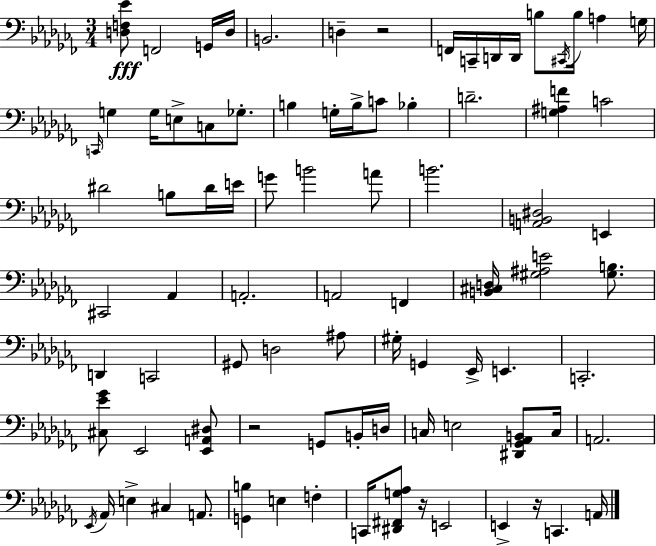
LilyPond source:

{
  \clef bass
  \numericTimeSignature
  \time 3/4
  \key aes \minor
  <d f ees'>8\fff f,2 g,16 d16 | b,2. | d4-- r2 | f,16 c,16-- d,16 d,16 b8 \acciaccatura { cis,16 } b16 a4 g16 | \break \grace { c,16 } g4 g16 e8-> c8 ges8.-. | b4 g16-. b16-> c'8 bes4-. | d'2.-- | <g ais f'>4 c'2 | \break dis'2 b8 dis'16 e'16 | g'8 b'2 a'8 | b'2. | <a, b, dis>2 e,4 | \break cis,2 aes,4 | a,2.-. | a,2 f,4 | <b, cis d>16 <gis ais e'>2 <gis b>8. | \break d,4 c,2 | gis,8 d2 ais8 | gis16-. g,4 ees,16-> e,4. | c,2.-. | \break <cis ees' ges'>8 ees,2 <ees, a, dis>8 | r2 g,8 b,16-. d16 | c16 e2 <dis, ges, aes, b,>8 c16 | a,2. | \break \acciaccatura { ees,16 } aes,16 e4-> cis4 a,8. | <g, b>4 e4 f4-. | c,16 <dis, fis, g aes>8 r16 e,2 | e,4-> r16 c,4. a,16 | \break \bar "|."
}